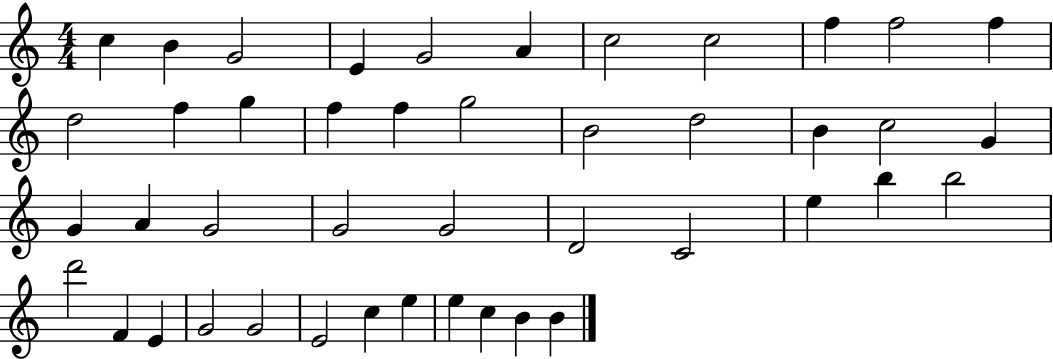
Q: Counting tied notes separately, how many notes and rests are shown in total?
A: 44